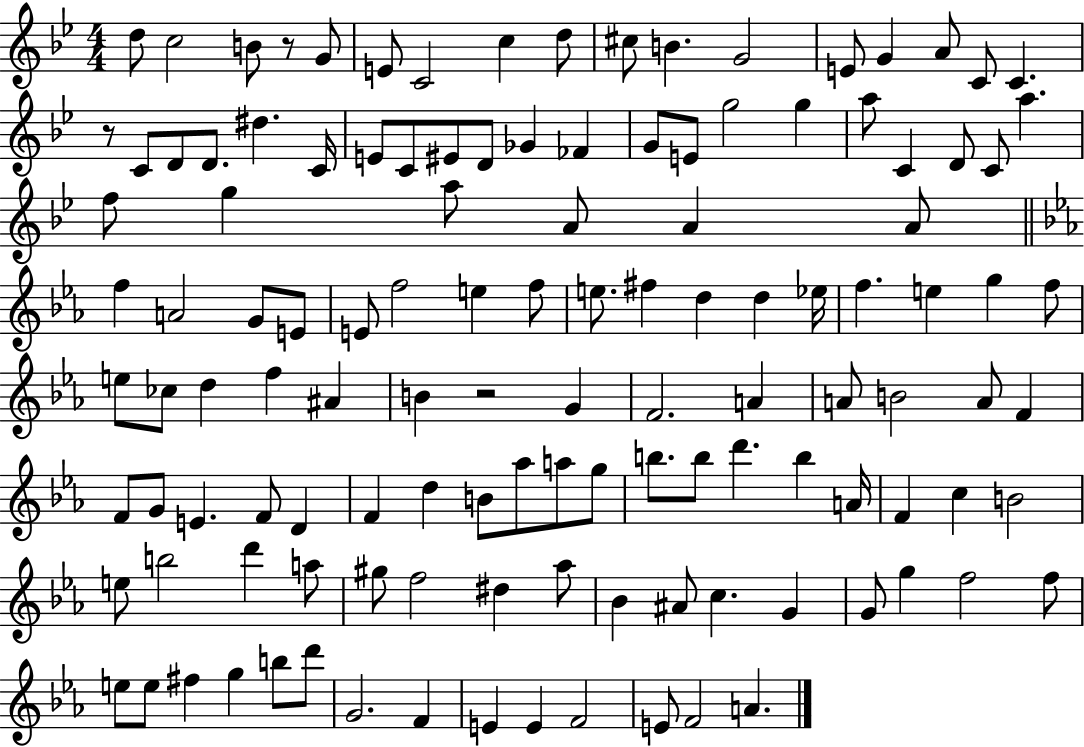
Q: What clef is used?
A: treble